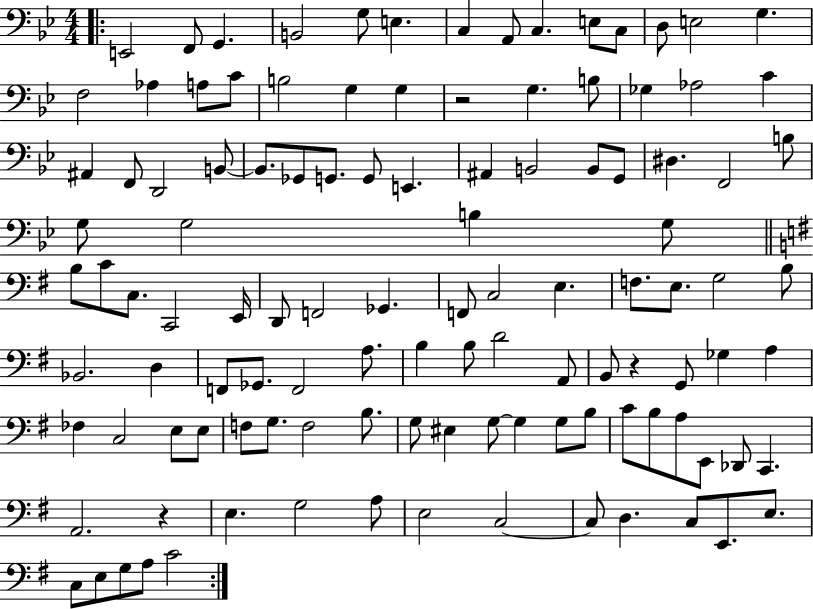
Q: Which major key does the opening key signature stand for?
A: Bb major